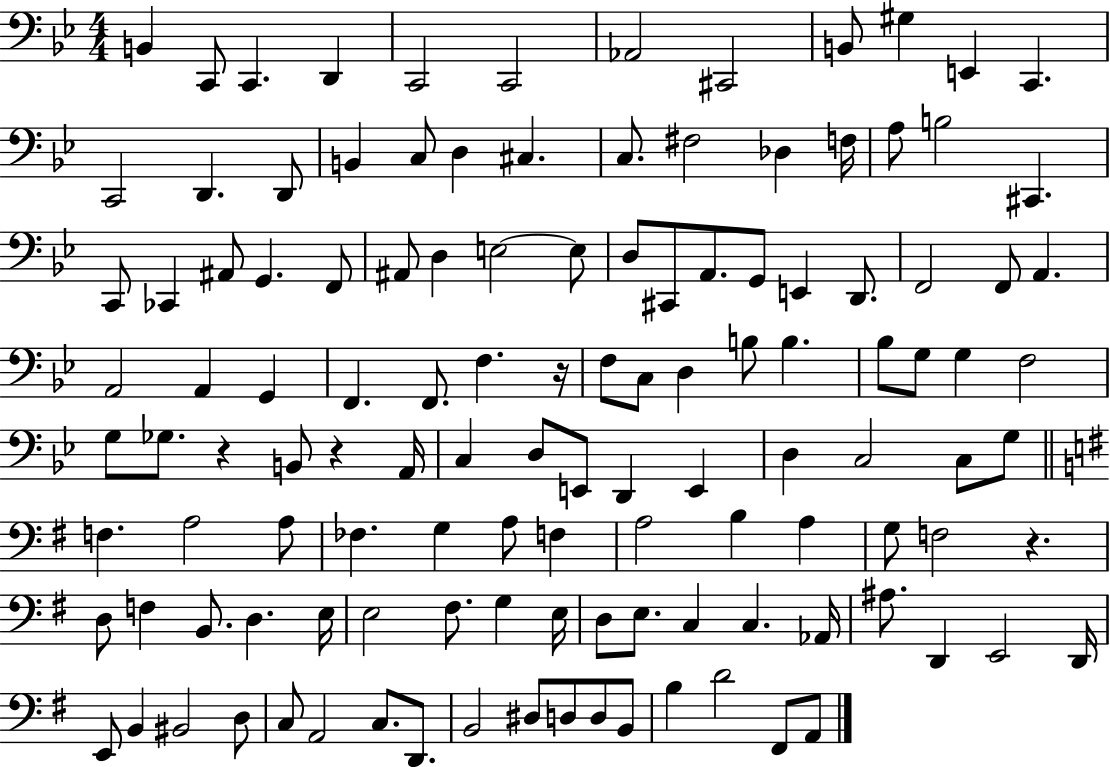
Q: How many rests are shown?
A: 4